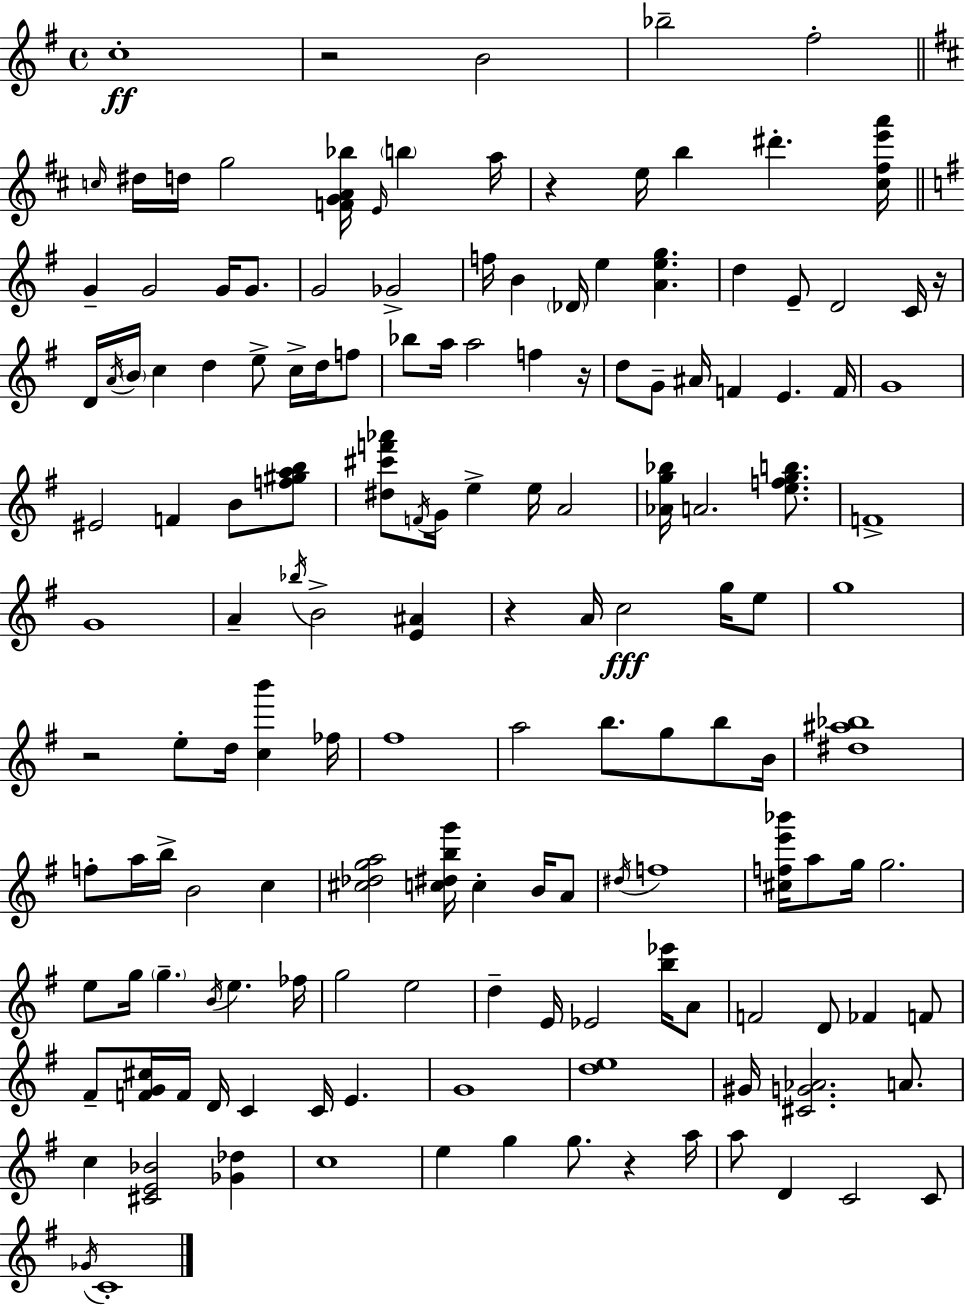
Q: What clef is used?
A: treble